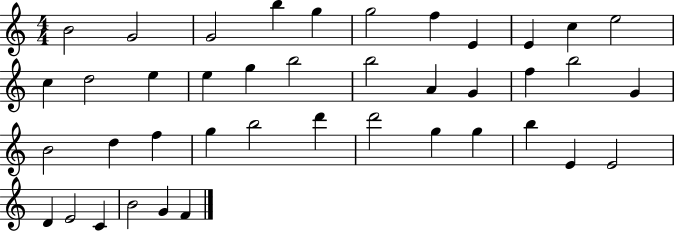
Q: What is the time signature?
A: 4/4